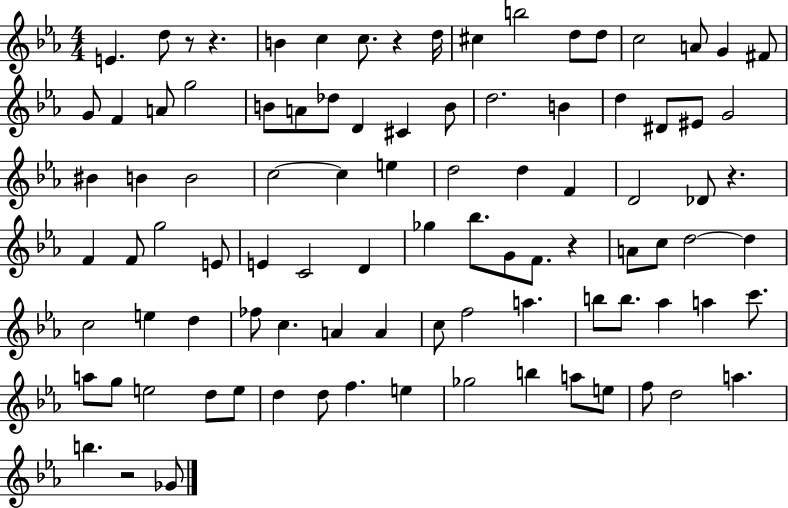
{
  \clef treble
  \numericTimeSignature
  \time 4/4
  \key ees \major
  e'4. d''8 r8 r4. | b'4 c''4 c''8. r4 d''16 | cis''4 b''2 d''8 d''8 | c''2 a'8 g'4 fis'8 | \break g'8 f'4 a'8 g''2 | b'8 a'8 des''8 d'4 cis'4 b'8 | d''2. b'4 | d''4 dis'8 eis'8 g'2 | \break bis'4 b'4 b'2 | c''2~ c''4 e''4 | d''2 d''4 f'4 | d'2 des'8 r4. | \break f'4 f'8 g''2 e'8 | e'4 c'2 d'4 | ges''4 bes''8. g'8 f'8. r4 | a'8 c''8 d''2~ d''4 | \break c''2 e''4 d''4 | fes''8 c''4. a'4 a'4 | c''8 f''2 a''4. | b''8 b''8. aes''4 a''4 c'''8. | \break a''8 g''8 e''2 d''8 e''8 | d''4 d''8 f''4. e''4 | ges''2 b''4 a''8 e''8 | f''8 d''2 a''4. | \break b''4. r2 ges'8 | \bar "|."
}